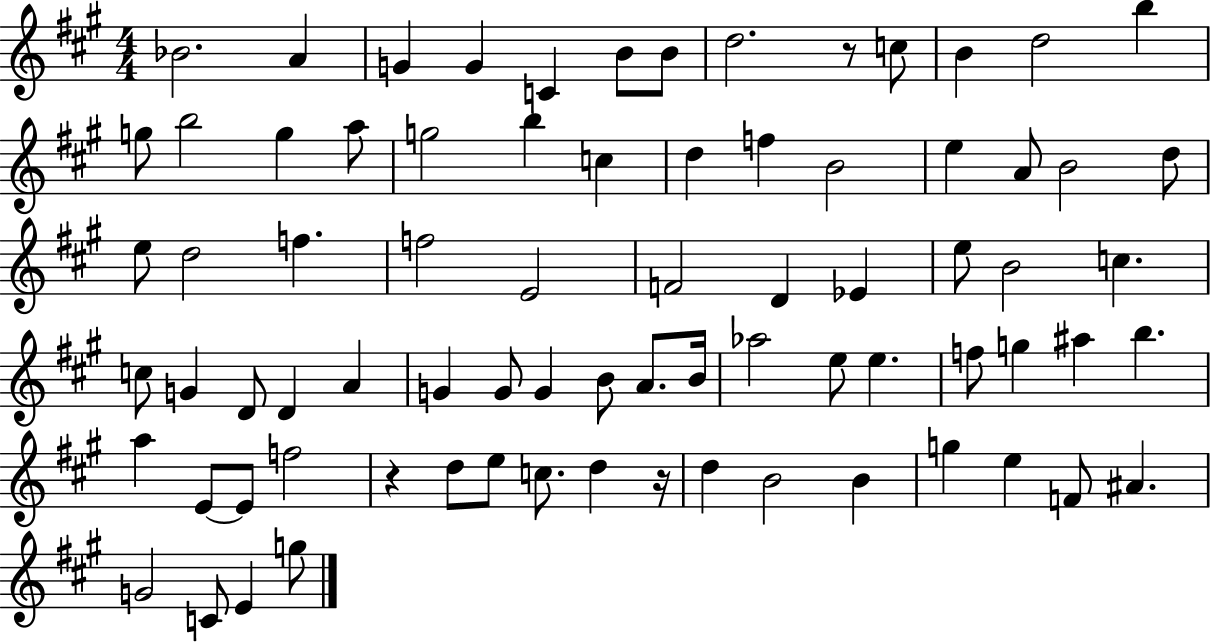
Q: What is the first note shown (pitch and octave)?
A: Bb4